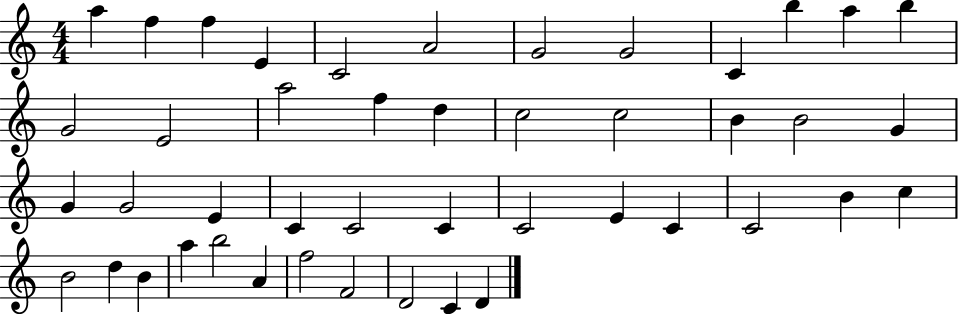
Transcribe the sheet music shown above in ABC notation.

X:1
T:
M:4/4
L:1/8
K:C
a2 f2 f2 E2 | C4 A4 | G4 G4 | C2 b2 a2 b2 |
G4 E4 | a4 f2 d2 | c4 c4 | B2 B4 G2 |
G2 G4 E2 | C2 C4 C2 | C4 E2 C2 | C4 B2 c2 |
B4 d2 B2 | a2 b4 A2 | f4 F4 | D4 C2 D2 |]